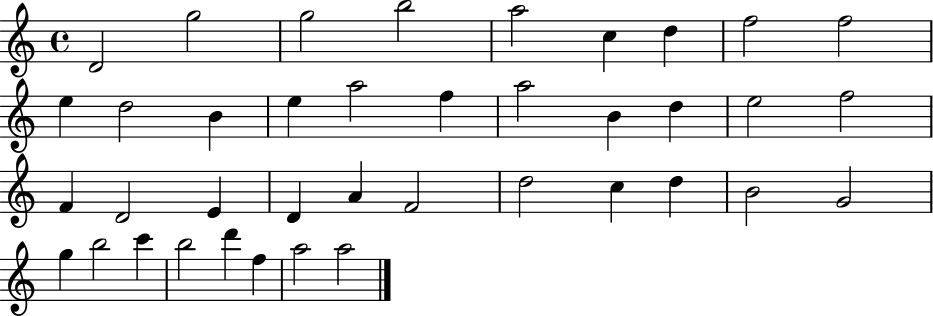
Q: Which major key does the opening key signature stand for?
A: C major